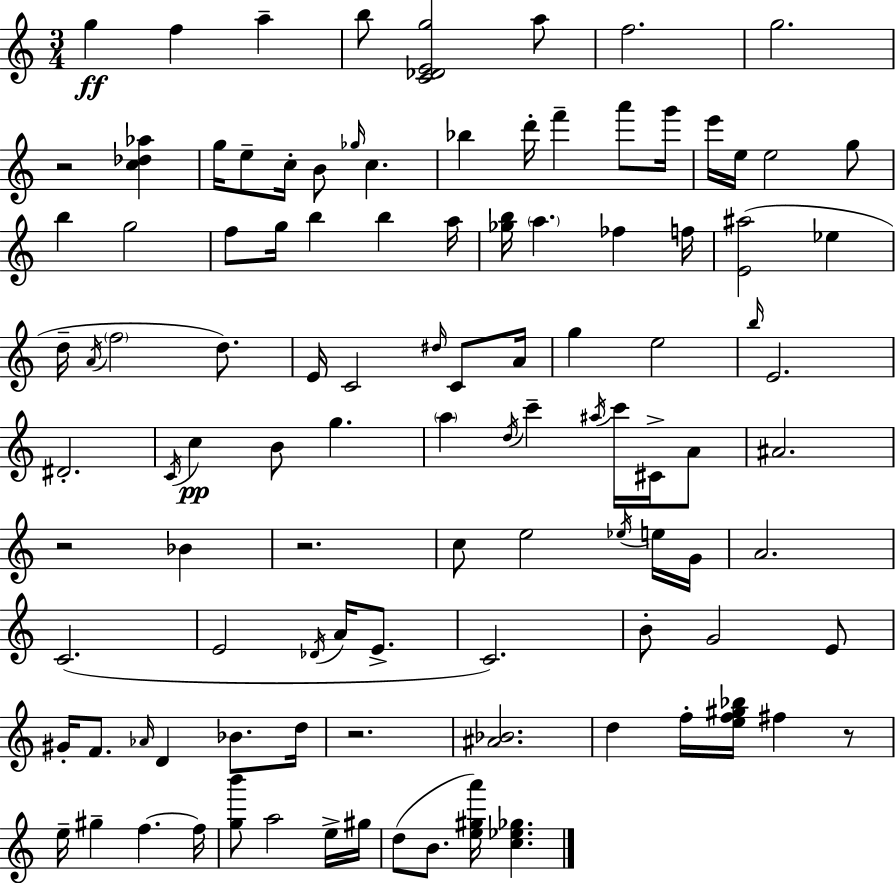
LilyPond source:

{
  \clef treble
  \numericTimeSignature
  \time 3/4
  \key c \major
  g''4\ff f''4 a''4-- | b''8 <c' des' e' g''>2 a''8 | f''2. | g''2. | \break r2 <c'' des'' aes''>4 | g''16 e''8-- c''16-. b'8 \grace { ges''16 } c''4. | bes''4 d'''16-. f'''4-- a'''8 g'''16 | e'''16 e''16 e''2 g''8 | \break b''4 g''2 | f''8 g''16 b''4 b''4 a''16 | <ges'' b''>16 \parenthesize a''4. fes''4 f''16 | <e' ais''>2( ees''4 | \break d''16-- \acciaccatura { a'16 } \parenthesize f''2 d''8.) | e'16 c'2 \grace { dis''16 } c'8 a'16 | g''4 e''2 | \grace { b''16 } e'2. | \break dis'2.-. | \acciaccatura { c'16 } c''4\pp b'8 g''4. | \parenthesize a''4 \acciaccatura { d''16 } c'''4-- \acciaccatura { ais''16 } c'''16 cis'16-> a'8 | ais'2. | \break r2 bes'4 | r2. | c''8 e''2 \acciaccatura { ees''16 } e''16 g'16 | a'2. | \break c'2.( | e'2 \acciaccatura { des'16 } a'16 e'8.-> | c'2.) | b'8-. g'2 e'8 | \break gis'16-. f'8. \grace { aes'16 } d'4 bes'8. d''16 | r2. | <ais' bes'>2. | d''4 f''16-. <e'' f'' gis'' bes''>16 fis''4 r8 | \break e''16-- gis''4-- f''4.~ f''16 | <g'' b'''>8 a''2 e''16-> gis''16 | d''8( b'8. <e'' gis'' a'''>16) <c'' ees'' ges''>4. | \bar "|."
}